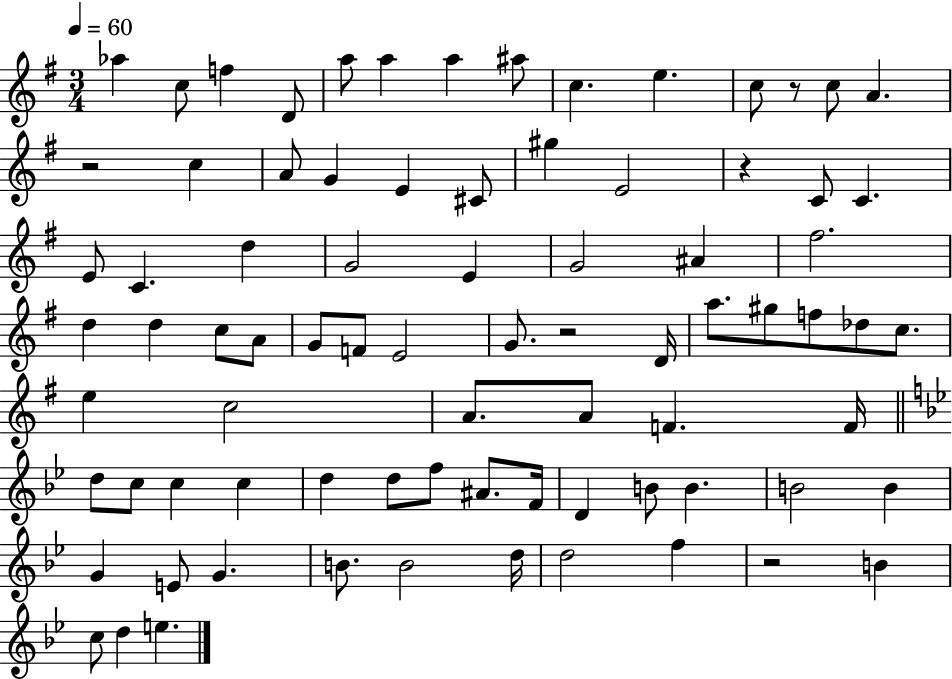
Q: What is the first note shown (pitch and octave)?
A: Ab5